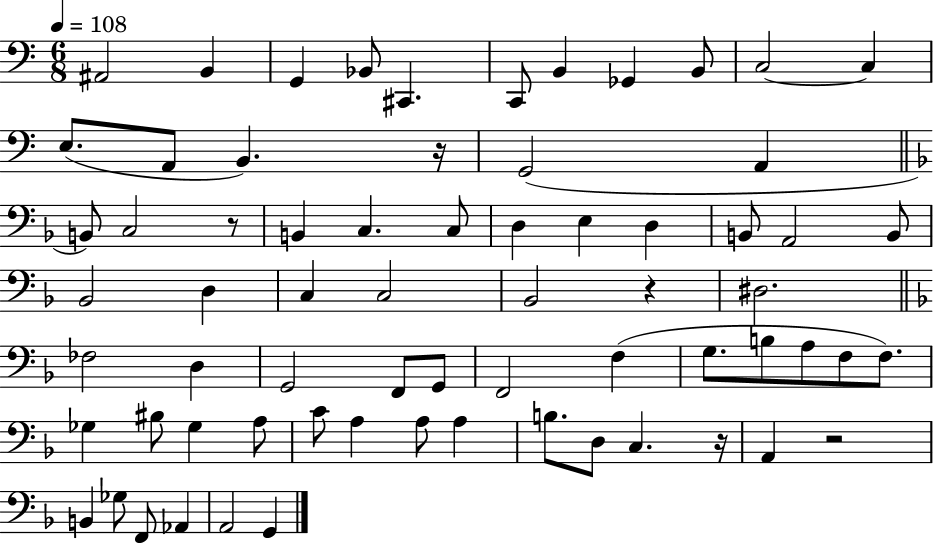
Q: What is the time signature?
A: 6/8